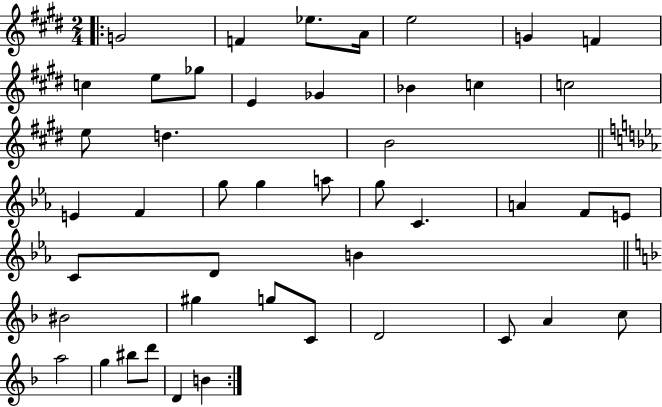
{
  \clef treble
  \numericTimeSignature
  \time 2/4
  \key e \major
  \repeat volta 2 { \bar ".|:" g'2 | f'4 ees''8. a'16 | e''2 | g'4 f'4 | \break c''4 e''8 ges''8 | e'4 ges'4 | bes'4 c''4 | c''2 | \break e''8 d''4. | b'2 | \bar "||" \break \key ees \major e'4 f'4 | g''8 g''4 a''8 | g''8 c'4. | a'4 f'8 e'8 | \break c'8 d'8 b'4 | \bar "||" \break \key d \minor bis'2 | gis''4 g''8 c'8 | d'2 | c'8 a'4 c''8 | \break a''2 | g''4 bis''8 d'''8 | d'4 b'4 | }
}